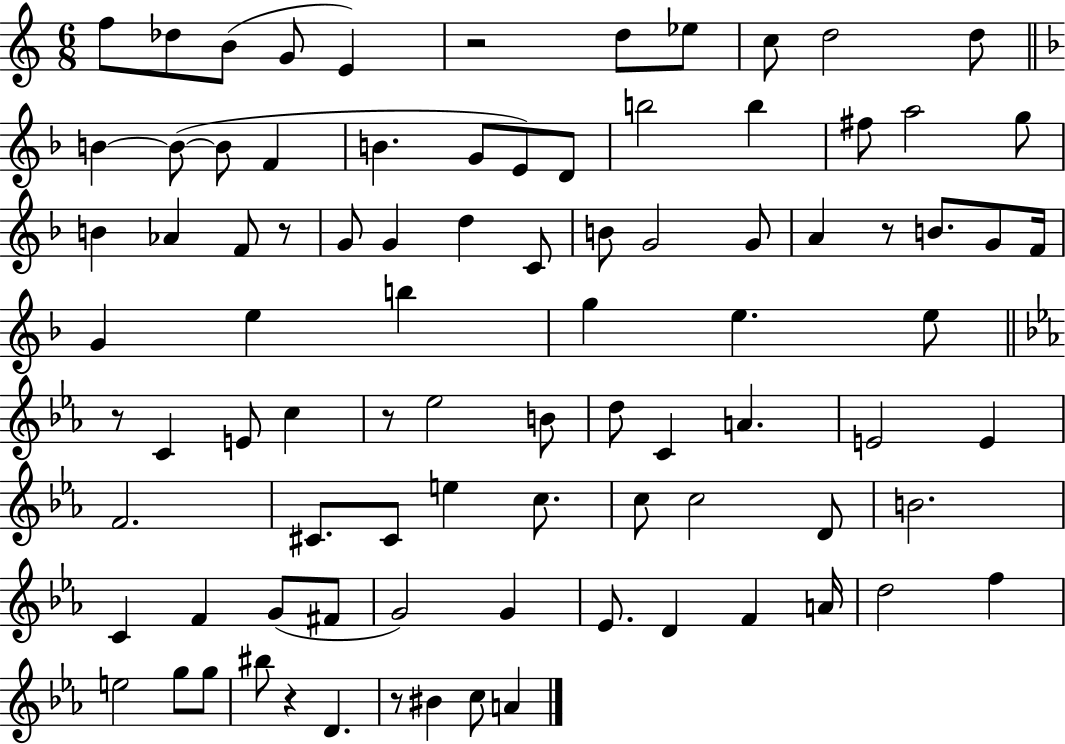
X:1
T:
M:6/8
L:1/8
K:C
f _d (B G E2) | z4 d _e | c d4 d ||
K:F
=B2- (=B- =B F2 | =B3 G E) D | =b4 =b2 | ^f a4 g |
=B2 _A2 F z | G G2 d2 C | =B G4 G | A2 z =B3/2 G F/2 |
G2 e2 =b2 | g2 e3 e ||
K:Eb
z C2 =E c2 | z e4 =B | d C2 =A3 | =E4 =E2 |
F6 | ^C3/2 ^C =e2 =c3/2 | c c4 D | =B6 |
C2 F2 (G ^F | G4) G2 | E3/2 D2 F2 =A/2 | d4 f2 |
=e4 g g | ^b z2 D3 | z ^B2 c =A2 |]